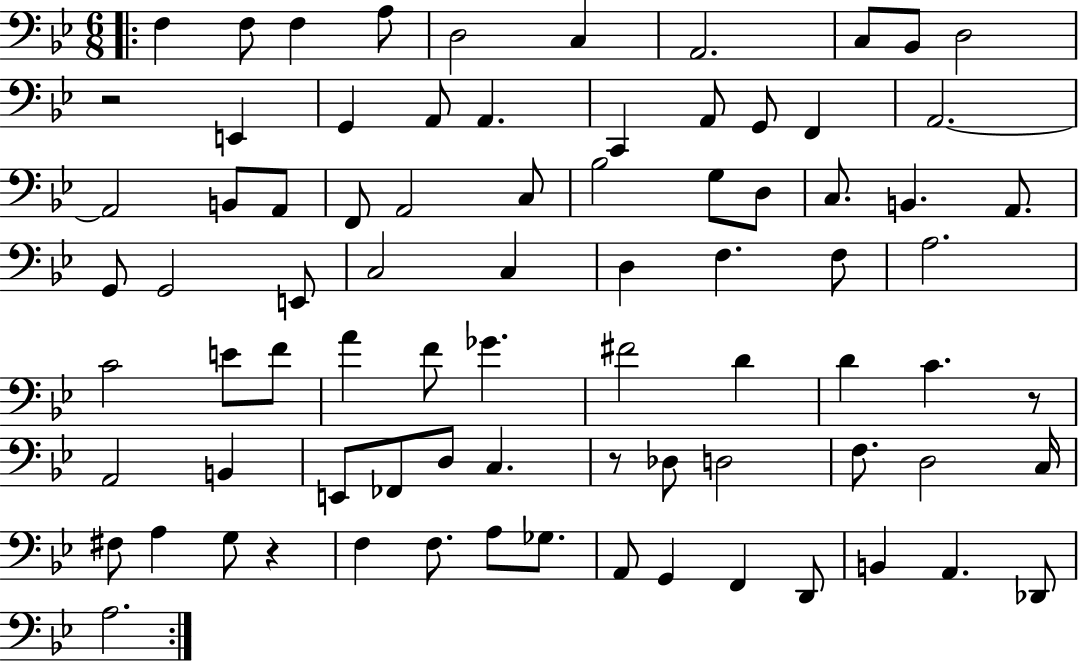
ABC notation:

X:1
T:
M:6/8
L:1/8
K:Bb clef=bass
|: F,2 F, F,2 A, | D,4 C,2 | A,,6 | C, B,, D,4 |
z4 =E,,2 | G,,2 A,, A,,3 | C,,2 A,, G,, F,,2 | A,,6- |
A,,4 =B,, A,, | F,, A,,4 C, | B,4 G, D, | C,3/2 =B,,3 A,,3/2 |
G,, G,,4 =E,, | C,4 C,2 | D,2 F,3 F, | A,6 |
C4 =E F | A2 F _G3 | ^F4 D2 | D2 C3 z |
A,,4 =B,,2 | =E,, _F,, D, C,3 | z _D, =D,4 | F,3/2 D,4 C,/2 |
^F, A,2 G, z2 | F,2 F,3/2 A, _G,3/2 | A,, G,,2 F,,2 D,, | =B,,2 A,,3 _D,, |
A,6 :|